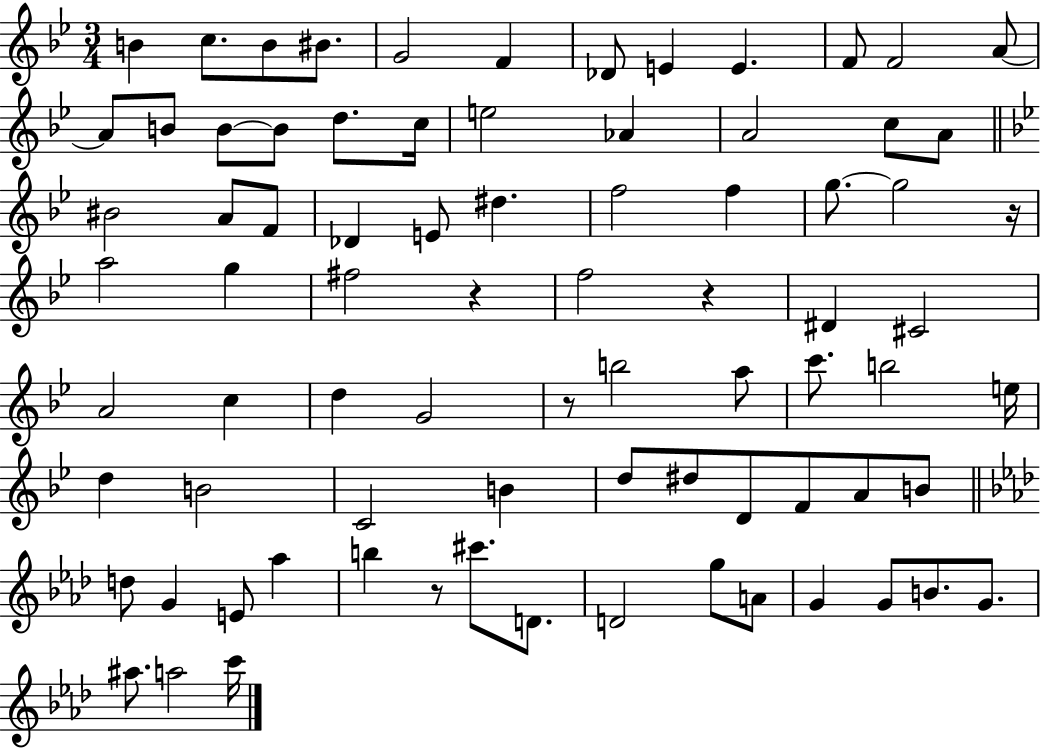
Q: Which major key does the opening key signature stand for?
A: Bb major